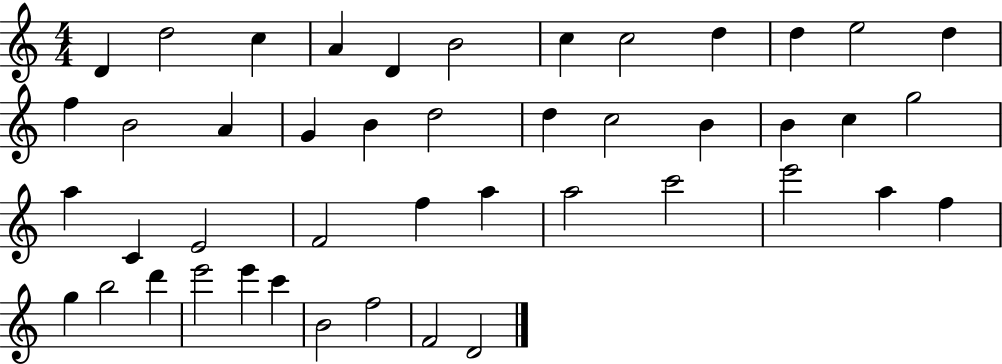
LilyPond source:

{
  \clef treble
  \numericTimeSignature
  \time 4/4
  \key c \major
  d'4 d''2 c''4 | a'4 d'4 b'2 | c''4 c''2 d''4 | d''4 e''2 d''4 | \break f''4 b'2 a'4 | g'4 b'4 d''2 | d''4 c''2 b'4 | b'4 c''4 g''2 | \break a''4 c'4 e'2 | f'2 f''4 a''4 | a''2 c'''2 | e'''2 a''4 f''4 | \break g''4 b''2 d'''4 | e'''2 e'''4 c'''4 | b'2 f''2 | f'2 d'2 | \break \bar "|."
}